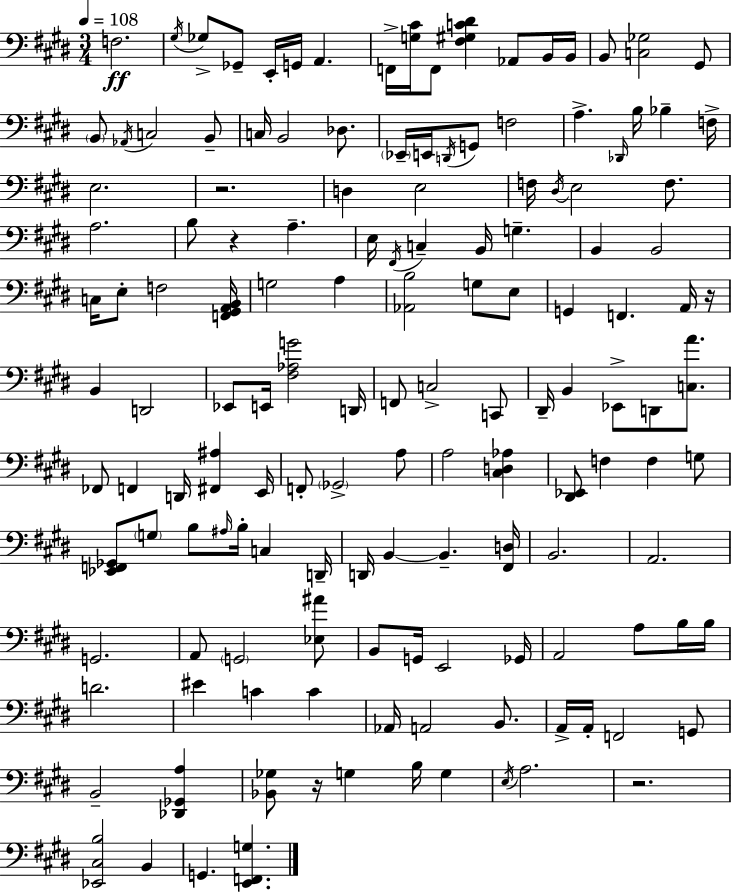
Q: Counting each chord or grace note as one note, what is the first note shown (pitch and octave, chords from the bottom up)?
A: F3